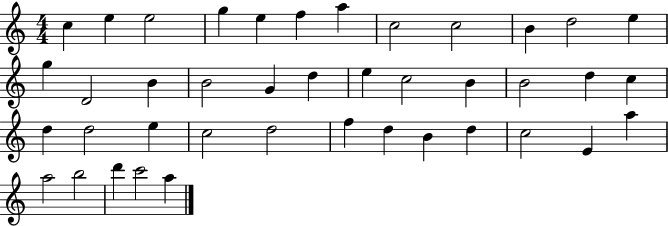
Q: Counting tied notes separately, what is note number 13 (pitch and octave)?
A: G5